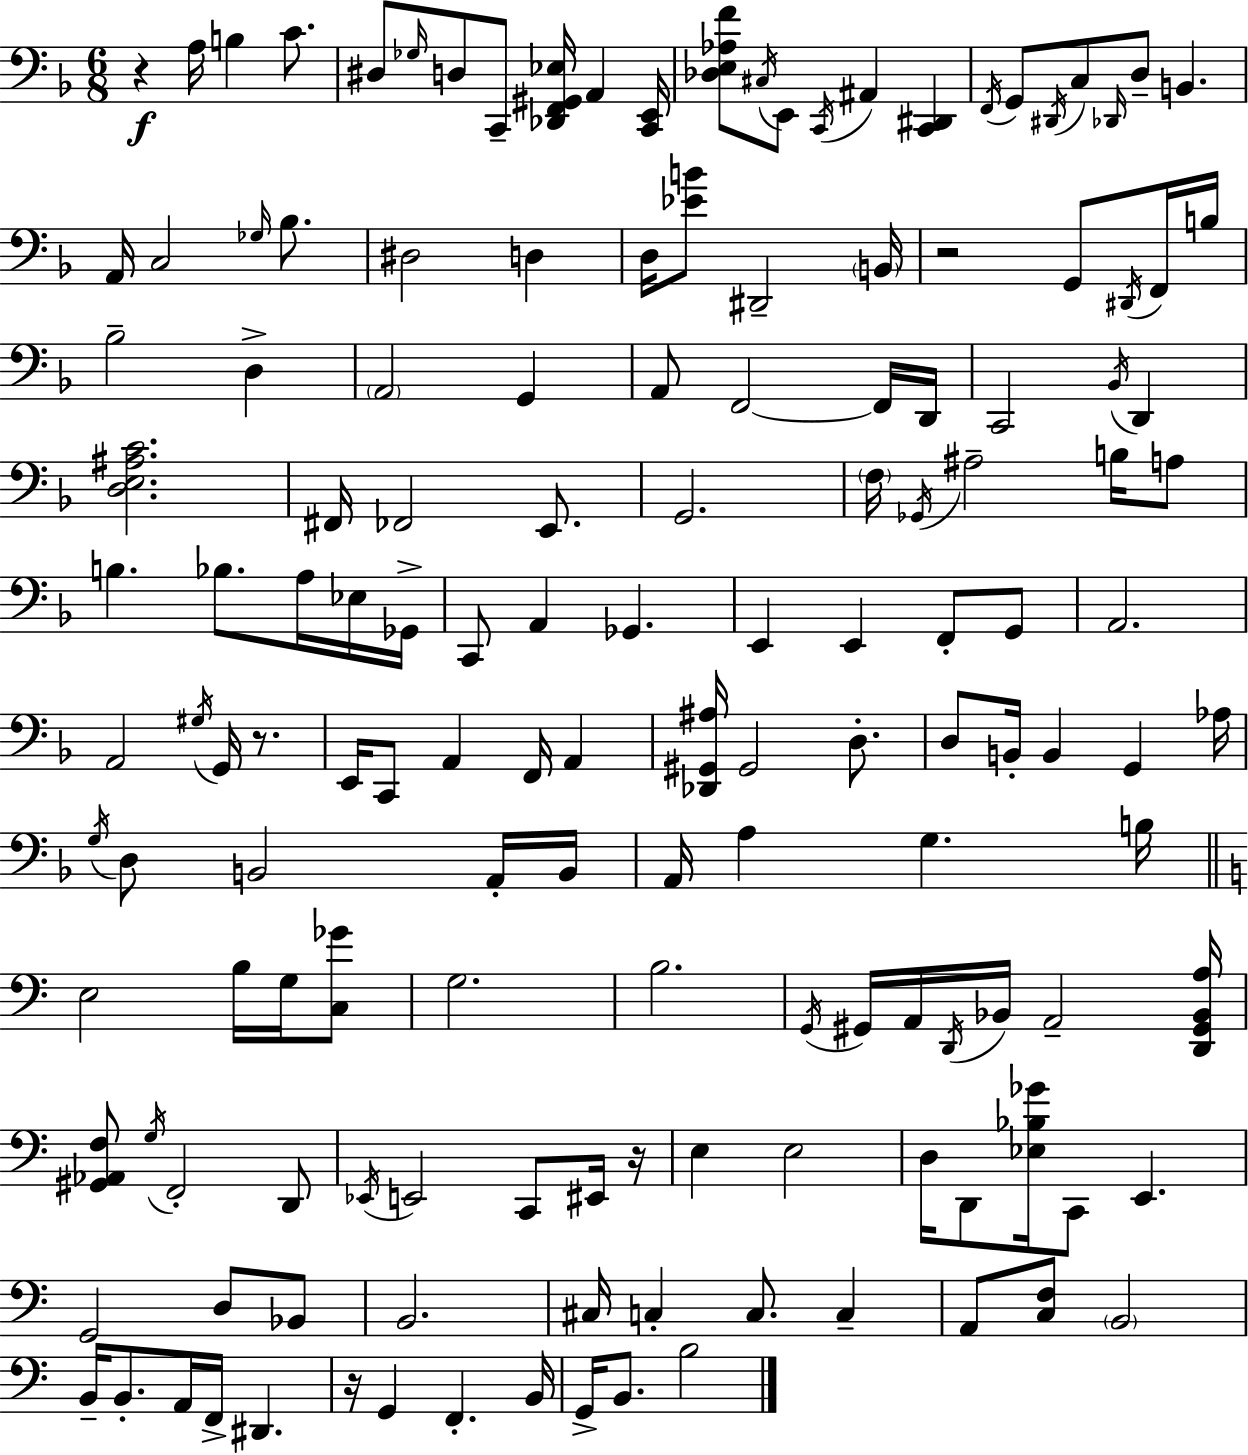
{
  \clef bass
  \numericTimeSignature
  \time 6/8
  \key d \minor
  r4\f a16 b4 c'8. | dis8 \grace { ges16 } d8 c,8-- <des, f, gis, ees>16 a,4 <c, e,>16 | <des e aes f'>8 \acciaccatura { cis16 } e,8 \acciaccatura { c,16 } ais,4 <c, dis,>4 | \acciaccatura { f,16 } g,8 \acciaccatura { dis,16 } c8 \grace { des,16 } d8-- b,4. | \break a,16 c2 \grace { ges16 } bes8. | dis2 d4 | d16 <ees' b'>8 dis,2-- \parenthesize b,16 | r2 g,8 \acciaccatura { dis,16 } f,16 b16 | \break bes2-- d4-> | \parenthesize a,2 g,4 | a,8 f,2~ f,16 d,16 | c,2 \acciaccatura { bes,16 } d,4 | \break <d e ais c'>2. | fis,16 fes,2 e,8. | g,2. | \parenthesize f16 \acciaccatura { ges,16 } ais2-- b16 a8 | \break b4. bes8. a16 ees16 ges,16-> | c,8 a,4 ges,4. | e,4 e,4 f,8-. g,8 | a,2. | \break a,2 \acciaccatura { gis16 } g,16 r8. | e,16 c,8 a,4 f,16 a,4 | <des, gis, ais>16 gis,2 d8.-. | d8 b,16-. b,4 g,4 aes16 | \break \acciaccatura { g16 } d8 b,2 a,16-. b,16 | a,16 a4 g4. b16 | \bar "||" \break \key a \minor e2 b16 g16 <c ges'>8 | g2. | b2. | \acciaccatura { g,16 } gis,16 a,16 \acciaccatura { d,16 } bes,16 a,2-- <d, gis, bes, a>16 | \break <gis, aes, f>8 \acciaccatura { g16 } f,2-. d,8 | \acciaccatura { ees,16 } e,2 c,8 eis,16 r16 | e4 e2 | d16 d,8 <ees bes ges'>16 c,8 e,4. | \break g,2 d8 bes,8 | b,2. | cis16 c4-. c8. c4-- | a,8 <c f>8 \parenthesize b,2 | \break b,16-- b,8.-. a,16 f,16-> dis,4. | r16 g,4 f,4.-. b,16 | g,16-> b,8. b2 | \bar "|."
}